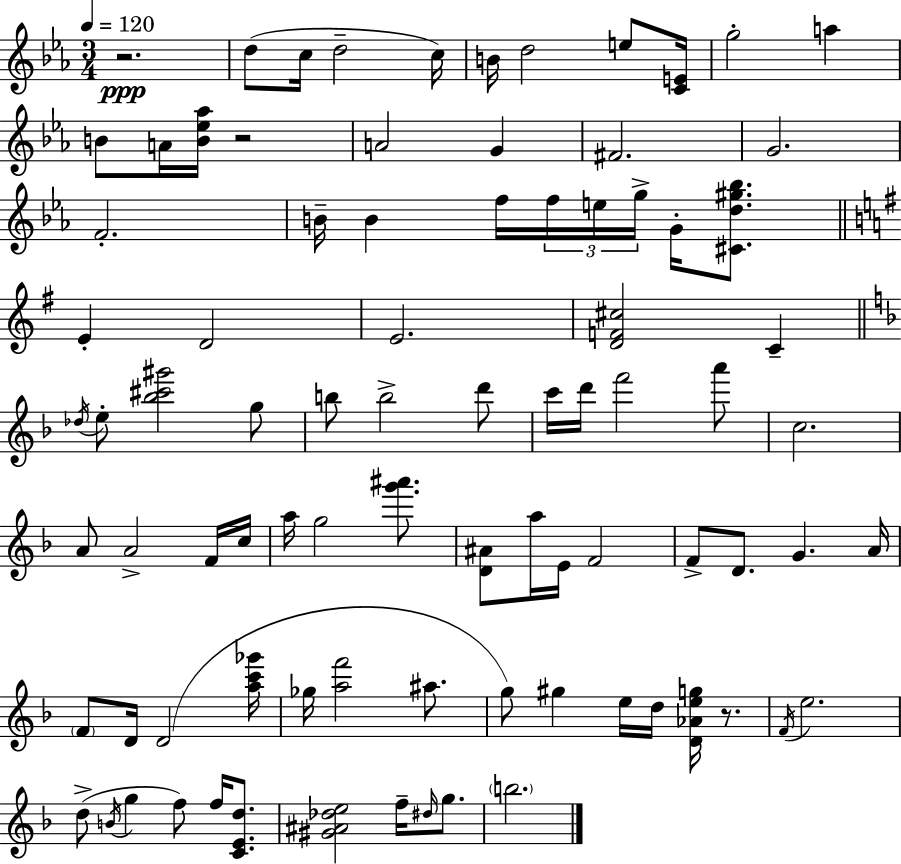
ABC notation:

X:1
T:
M:3/4
L:1/8
Q:1/4=120
K:Cm
!ppp!z6 | (d c/2 !tenuto!d4 c/2) | =B/2 d4 =e [C=E]/2 | .g4 =a2 |
=B =A/2 [=Be_a]/2 z4 | =A4 G2 | ^F6 | G6 |
.F6 | !tenuto!=B/2 =B2 f/2 (3f/2 =e/2 !accent!g/2 .G/2 [^Cd^g_b]3/2 ||
K:G
.E2 D4 | E6 | [D=F^c]4 !tenuto!=C2 ||
K:F
{/_d/2} .e [b^c'^g']4 =g | =b !accent!=b4 d' | c'/2 d'/2 f'4 a' | c6 |
A !accent!A4 F/2 c/2 | a/2 g4 [g'^a']3/2 | [D^A] =a/2 E/2 F4 | !accent!F D3/2 G3 A/2 |
F D/2 (D4 [ac'_g']/2 | _g/2 [af']4 ^a3/2 | g) ^g2 e/2 d/2 [D_Ae=g]/2 z3/2 | {/F/2} e6 |
(!accent!d {/=B/2} g2 f) f/2 [CEd]3/2 | [^G^A_de]4 !tenuto!f/2 {^d/2} =g3/2 | =b6 |]